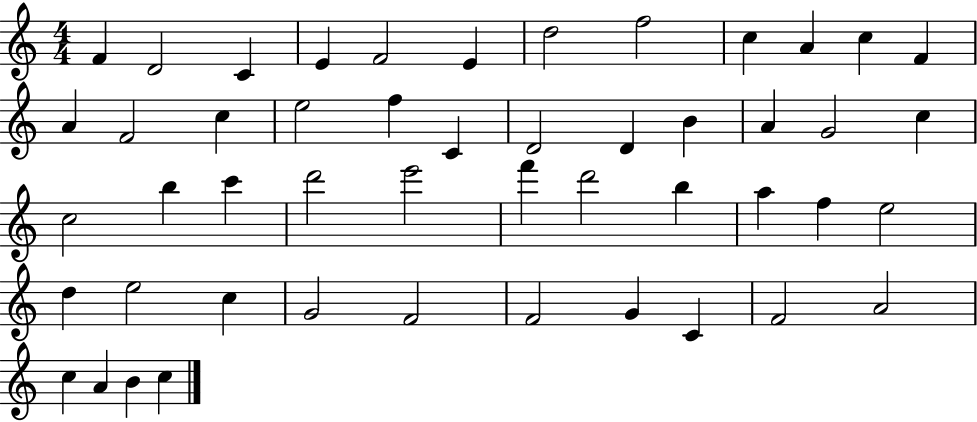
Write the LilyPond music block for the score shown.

{
  \clef treble
  \numericTimeSignature
  \time 4/4
  \key c \major
  f'4 d'2 c'4 | e'4 f'2 e'4 | d''2 f''2 | c''4 a'4 c''4 f'4 | \break a'4 f'2 c''4 | e''2 f''4 c'4 | d'2 d'4 b'4 | a'4 g'2 c''4 | \break c''2 b''4 c'''4 | d'''2 e'''2 | f'''4 d'''2 b''4 | a''4 f''4 e''2 | \break d''4 e''2 c''4 | g'2 f'2 | f'2 g'4 c'4 | f'2 a'2 | \break c''4 a'4 b'4 c''4 | \bar "|."
}